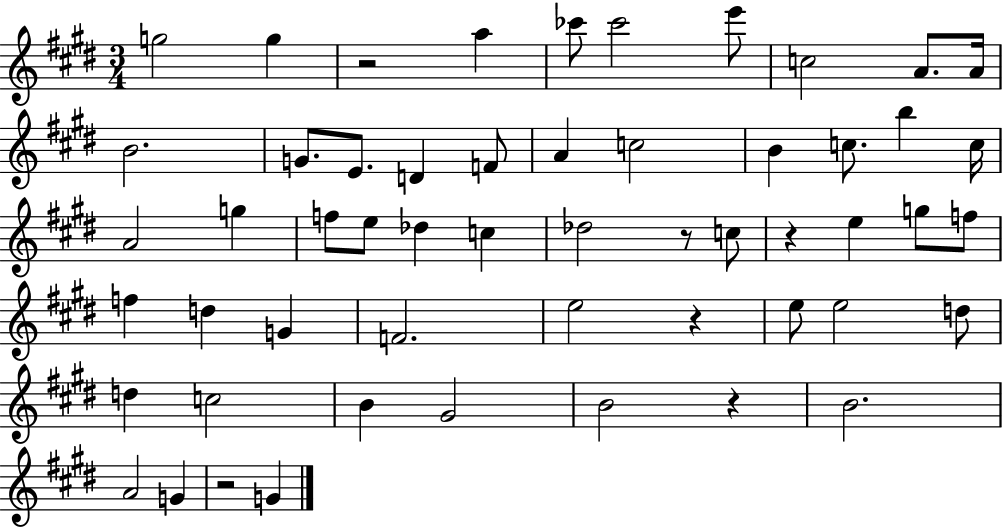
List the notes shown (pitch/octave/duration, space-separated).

G5/h G5/q R/h A5/q Cb6/e Cb6/h E6/e C5/h A4/e. A4/s B4/h. G4/e. E4/e. D4/q F4/e A4/q C5/h B4/q C5/e. B5/q C5/s A4/h G5/q F5/e E5/e Db5/q C5/q Db5/h R/e C5/e R/q E5/q G5/e F5/e F5/q D5/q G4/q F4/h. E5/h R/q E5/e E5/h D5/e D5/q C5/h B4/q G#4/h B4/h R/q B4/h. A4/h G4/q R/h G4/q